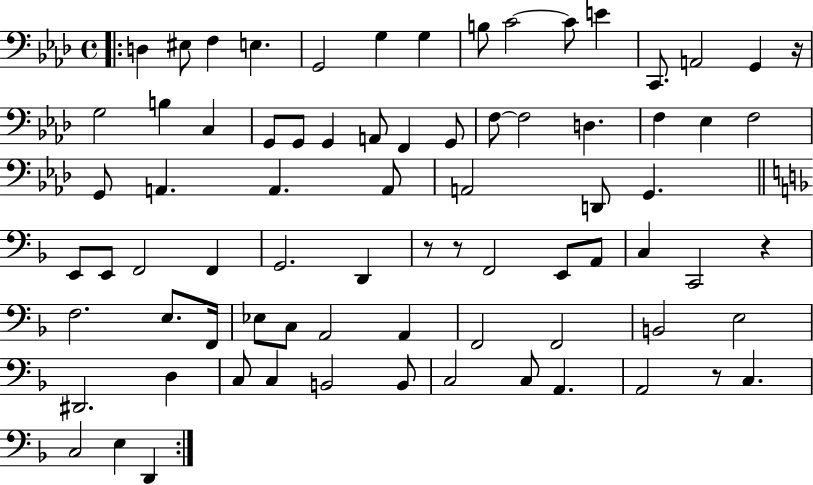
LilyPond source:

{
  \clef bass
  \time 4/4
  \defaultTimeSignature
  \key aes \major
  \repeat volta 2 { \bar ".|:" d4 eis8 f4 e4. | g,2 g4 g4 | b8 c'2~ c'8 e'4 | c,8. a,2 g,4 r16 | \break g2 b4 c4 | g,8 g,8 g,4 a,8 f,4 g,8 | f8~ f2 d4. | f4 ees4 f2 | \break g,8 a,4. a,4. a,8 | a,2 d,8 g,4. | \bar "||" \break \key f \major e,8 e,8 f,2 f,4 | g,2. d,4 | r8 r8 f,2 e,8 a,8 | c4 c,2 r4 | \break f2. e8. f,16 | ees8 c8 a,2 a,4 | f,2 f,2 | b,2 e2 | \break dis,2. d4 | c8 c4 b,2 b,8 | c2 c8 a,4. | a,2 r8 c4. | \break c2 e4 d,4 | }
}